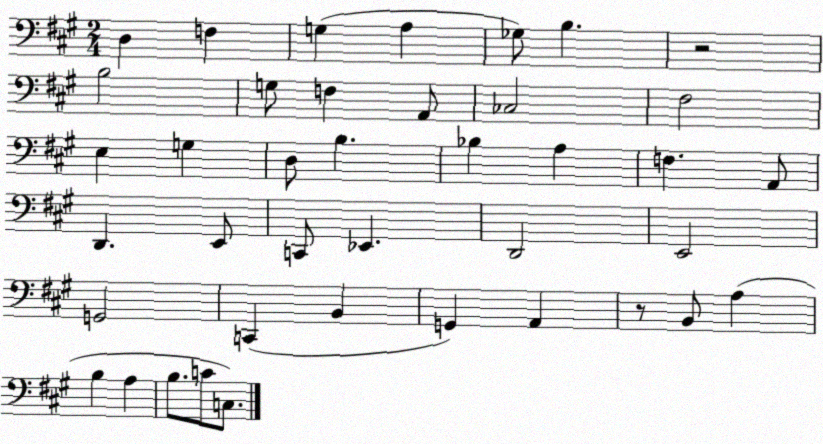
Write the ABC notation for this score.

X:1
T:
M:2/4
L:1/8
K:A clef=bass
D,2 =F,2 | (=G,2 A,2 | _G,) B,3 | z4 |
B,4 | =G, =F,2 A,, | _C,4 | F,4 |
E,2 =G,2 | D, B,3 | _B,2 A,2 | =F,3 A,, |
D,,3 E,, | =C,, _E,,3 | D,,4 | E,,4 |
=G,,4 | (=C,,2 B,,2 | =G,,2) A,,2 | z B,, (A,2 |
B,2 A,2 | B,3/2 =C =C,3/2) |]